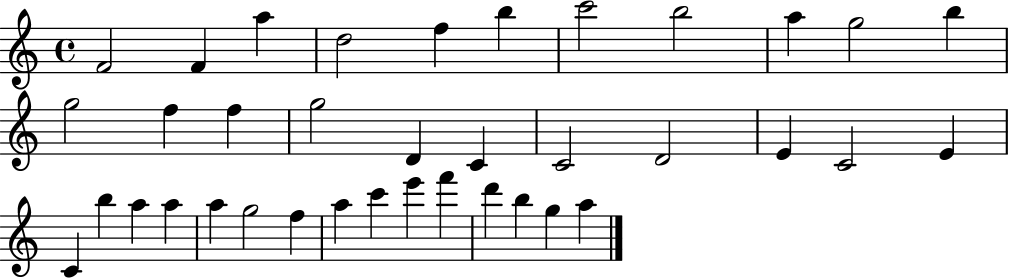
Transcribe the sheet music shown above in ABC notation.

X:1
T:
M:C
L:1/8
K:C
F4 F2 a2 | d4 f2 b2 | c'4 b4 | a2 g4 b2 |
g4 f2 f2 | g4 D2 C2 | C4 D4 | E2 C4 E2 |
C2 b2 a2 a2 | a2 g4 f2 | a2 c'2 e'2 f'2 | d'2 b2 g2 a2 |]